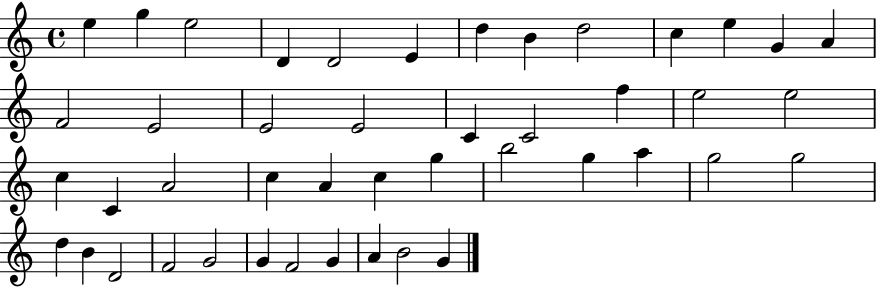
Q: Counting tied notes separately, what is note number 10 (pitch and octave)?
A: C5